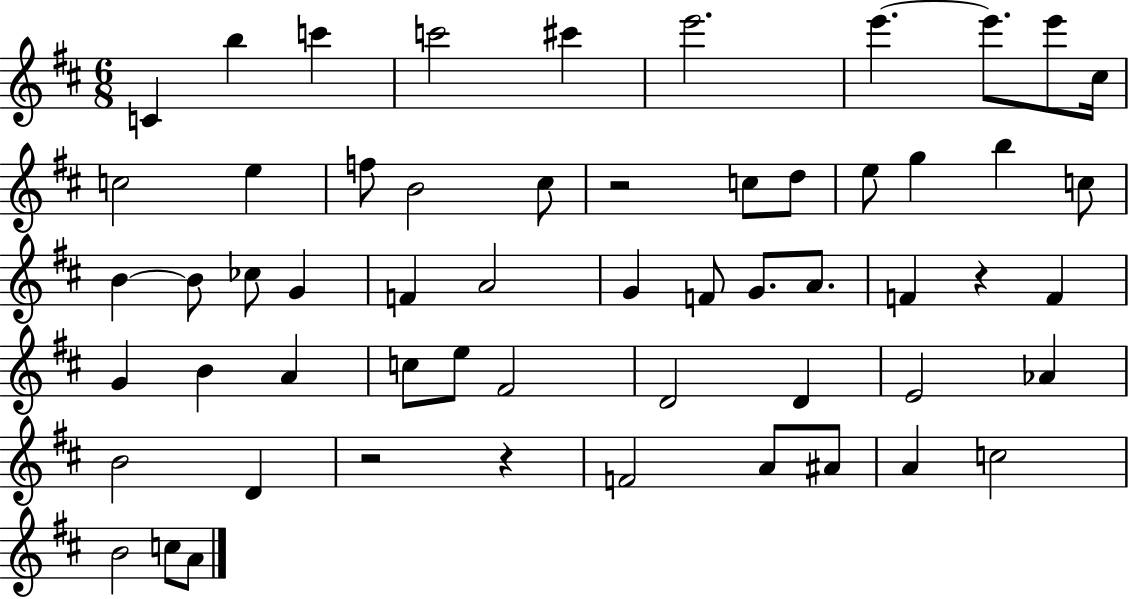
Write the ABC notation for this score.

X:1
T:
M:6/8
L:1/8
K:D
=C2 b2 =c'2 | =c'4 ^c'2 | e'6 | e'3- e'3/2 e' c/2 |
=c4 e2 | =f B4 c | z4 =c d | e g2 b2 =c |
B2- B _c G2 | =F2 A4 | G2 =F G3/2 A3/2 | =F2 z2 =F2 |
G2 B2 A2 | =c e F4 | D4 D2 | E4 _A2 |
B4 D2 | z4 z2 | =F4 A ^A | A2 =c4 |
B4 =c A |]